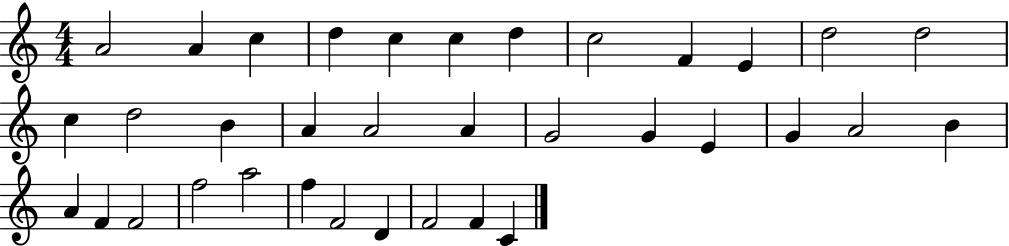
{
  \clef treble
  \numericTimeSignature
  \time 4/4
  \key c \major
  a'2 a'4 c''4 | d''4 c''4 c''4 d''4 | c''2 f'4 e'4 | d''2 d''2 | \break c''4 d''2 b'4 | a'4 a'2 a'4 | g'2 g'4 e'4 | g'4 a'2 b'4 | \break a'4 f'4 f'2 | f''2 a''2 | f''4 f'2 d'4 | f'2 f'4 c'4 | \break \bar "|."
}